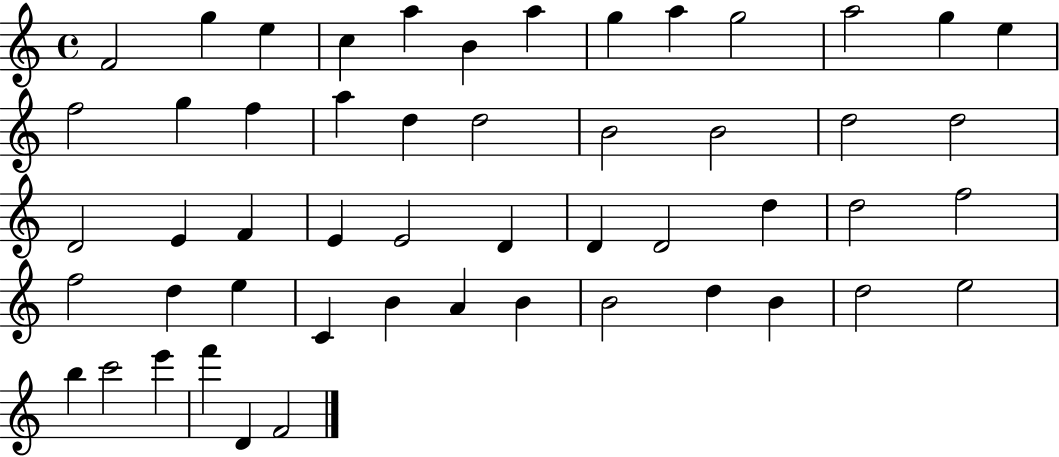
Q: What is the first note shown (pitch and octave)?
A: F4